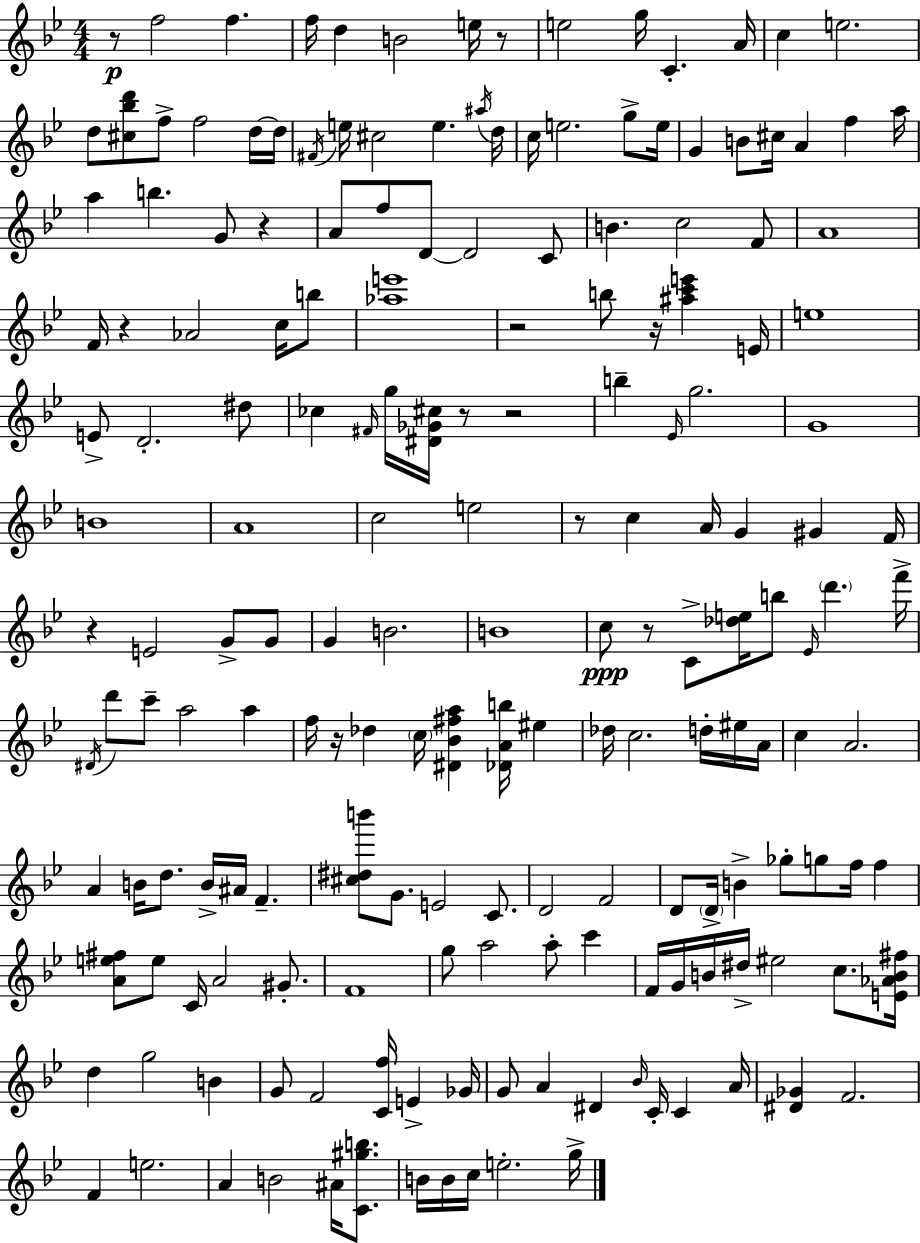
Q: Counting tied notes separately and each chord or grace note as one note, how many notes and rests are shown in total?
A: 182